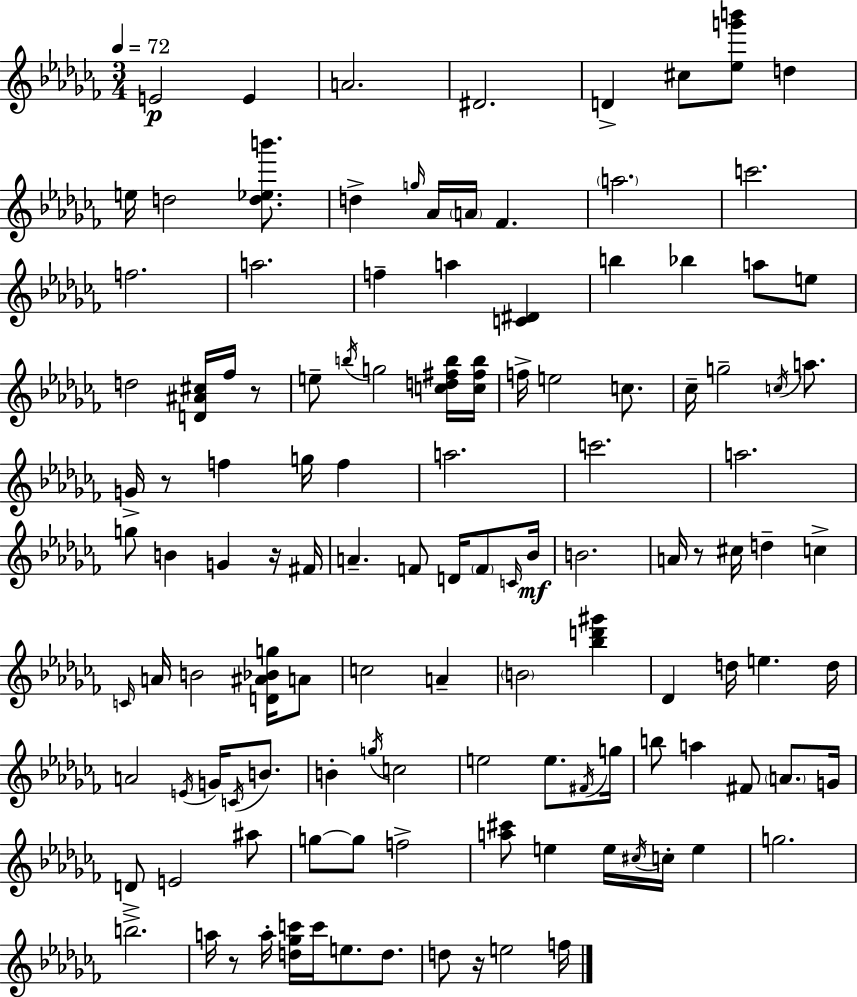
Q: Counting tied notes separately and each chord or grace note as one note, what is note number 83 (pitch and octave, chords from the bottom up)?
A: B4